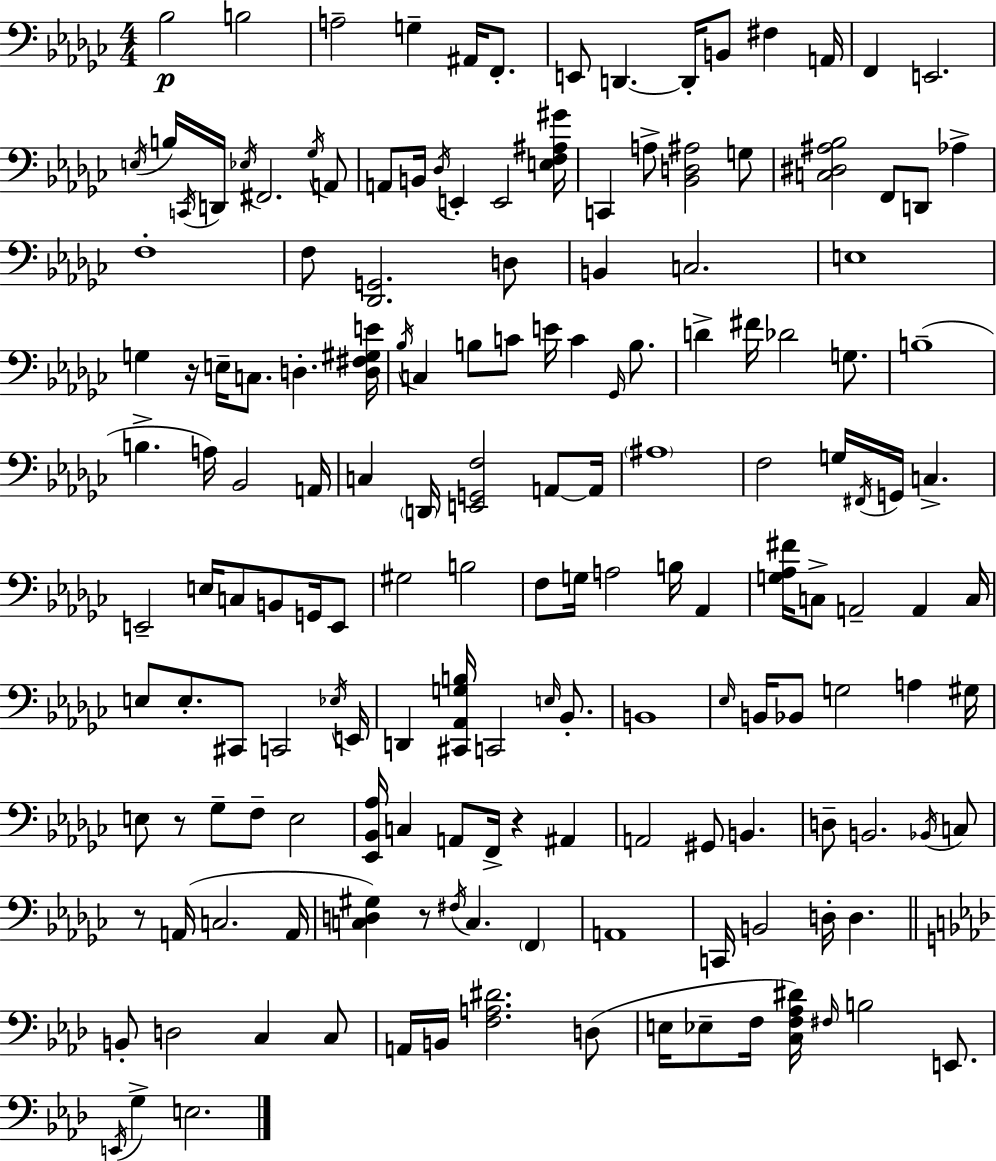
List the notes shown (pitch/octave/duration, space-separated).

Bb3/h B3/h A3/h G3/q A#2/s F2/e. E2/e D2/q. D2/s B2/e F#3/q A2/s F2/q E2/h. {E3/s} B3/s {C2/s} D2/s {Eb3/s} F#2/h. {Gb3/s} A2/e A2/e B2/s {Db3/s} E2/q E2/h [E3,F3,A#3,G#4]/s C2/q A3/e [Bb2,D3,A#3]/h G3/e [C3,D#3,A#3,Bb3]/h F2/e D2/e Ab3/q F3/w F3/e [Db2,G2]/h. D3/e B2/q C3/h. E3/w G3/q R/s E3/s C3/e. D3/q. [D3,F#3,G#3,E4]/s {Bb3/s} C3/q B3/e C4/e E4/s C4/q {Gb2/s} B3/e. D4/q F#4/s Db4/h G3/e. B3/w B3/q. A3/s Bb2/h A2/s C3/q D2/s [E2,G2,F3]/h A2/e A2/s A#3/w F3/h G3/s {F#2/s} G2/s C3/q. E2/h E3/s C3/e B2/e G2/s E2/e G#3/h B3/h F3/e G3/s A3/h B3/s Ab2/q [G3,Ab3,F#4]/s C3/e A2/h A2/q C3/s E3/e E3/e. C#2/e C2/h {Eb3/s} E2/s D2/q [C#2,Ab2,G3,B3]/s C2/h {E3/s} Bb2/e. B2/w {Eb3/s} B2/s Bb2/e G3/h A3/q G#3/s E3/e R/e Gb3/e F3/e E3/h [Eb2,Bb2,Ab3]/s C3/q A2/e F2/s R/q A#2/q A2/h G#2/e B2/q. D3/e B2/h. {Bb2/s} C3/e R/e A2/s C3/h. A2/s [C3,D3,G#3]/q R/e {F#3/s} C3/q. F2/q A2/w C2/s B2/h D3/s D3/q. B2/e D3/h C3/q C3/e A2/s B2/s [F3,A3,D#4]/h. D3/e E3/s Eb3/e F3/s [C3,F3,Ab3,D#4]/s {F#3/s} B3/h E2/e. {E2/s} G3/q E3/h.